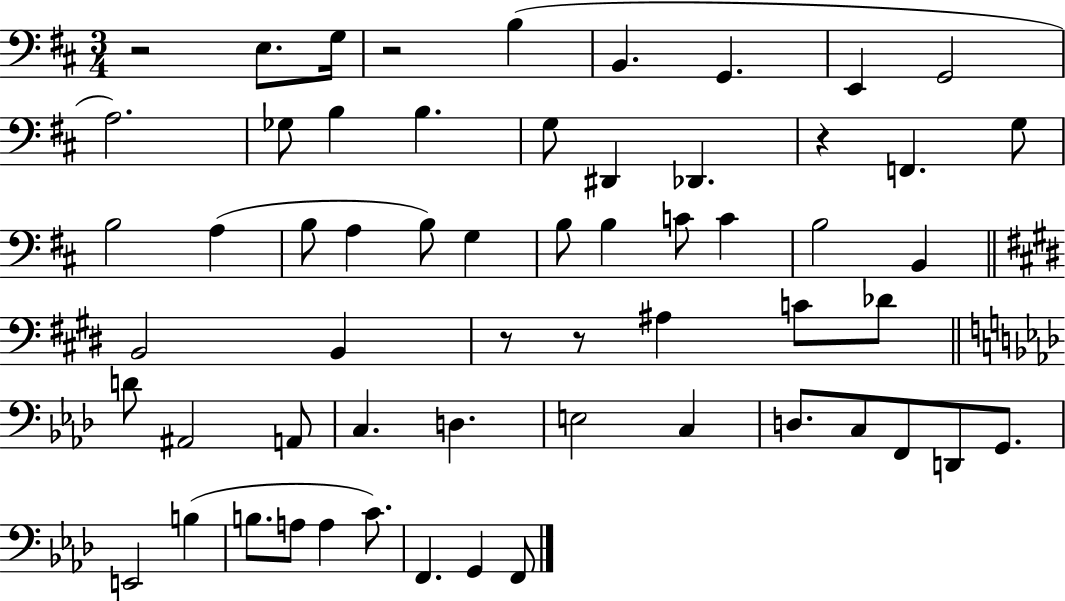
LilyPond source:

{
  \clef bass
  \numericTimeSignature
  \time 3/4
  \key d \major
  r2 e8. g16 | r2 b4( | b,4. g,4. | e,4 g,2 | \break a2.) | ges8 b4 b4. | g8 dis,4 des,4. | r4 f,4. g8 | \break b2 a4( | b8 a4 b8) g4 | b8 b4 c'8 c'4 | b2 b,4 | \break \bar "||" \break \key e \major b,2 b,4 | r8 r8 ais4 c'8 des'8 | \bar "||" \break \key aes \major d'8 ais,2 a,8 | c4. d4. | e2 c4 | d8. c8 f,8 d,8 g,8. | \break e,2 b4( | b8. a8 a4 c'8.) | f,4. g,4 f,8 | \bar "|."
}